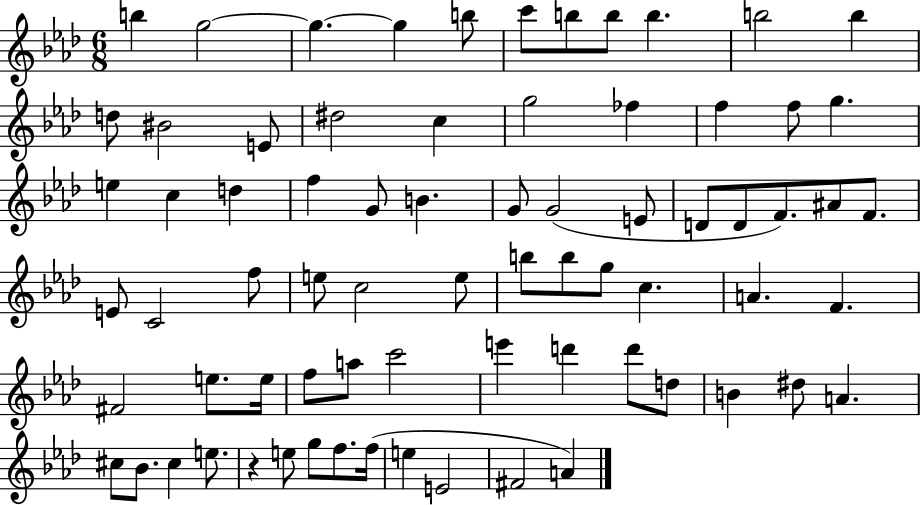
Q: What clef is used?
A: treble